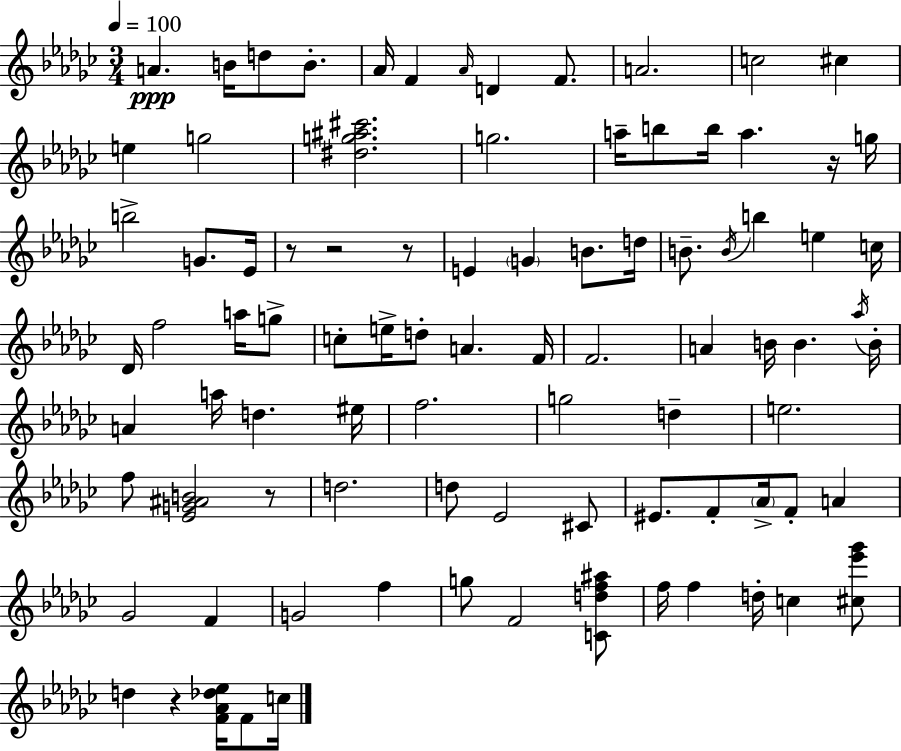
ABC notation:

X:1
T:
M:3/4
L:1/8
Q:1/4=100
K:Ebm
!ppp!=A3 =B/2 =d .=B3/2 | A/2 F2 {A/2} =D2 F3/2 | =A6 | =c4 ^c2 |
=e2 =g4 | [^d=g^a^c']6 | =g6 | !tenuto!=a/2 =b =b/2 =a3 z/2 =g/2 |
!accent!=b4 =G3/2 E/2 | z z4 z | =E2 =G2 =B3/2 =d/2 | !tenuto!=B3/2 {/=B/2} =b2 =e2 =c/2 |
D/2 f4 =a/2 !accent!=g | .=c !accent!=e/2 .=d =A3 F/2 | F6 | =A2 =B/2 =B3 {/_a/2} .=B/2 |
=A2 =a/2 =d3 ^e/2 | f6 | =g4 !tenuto!=d2 | =e6 |
f [E=G^A=B]4 z | =d6 | =d E4 ^C | ^E3/2 .F !accent!A/2 .F =A2 |
G4 F2 | =G4 f2 | =g F4 [=C=df^a] | f/2 f2 .=d/2 =c2 [^ce'g'] |
=d2 z2 [FA_de]/2 F =c/2 |]